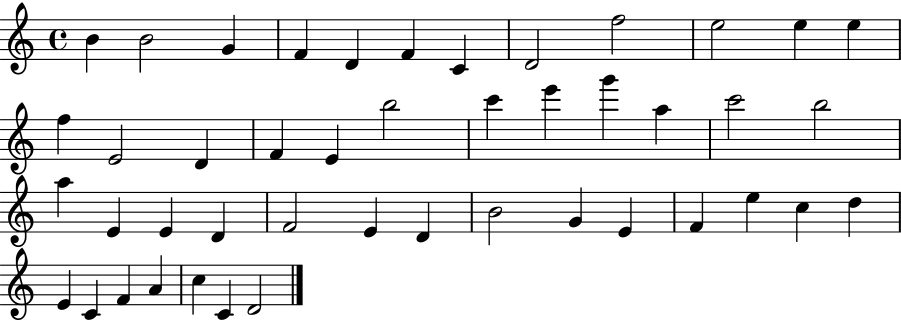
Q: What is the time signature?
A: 4/4